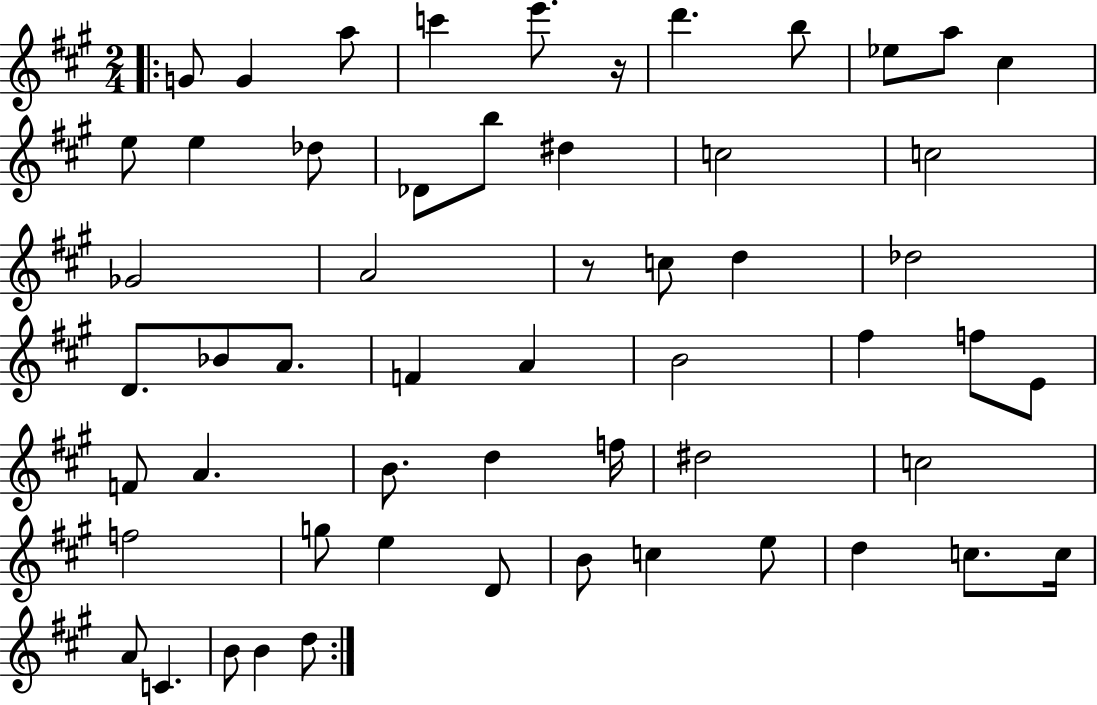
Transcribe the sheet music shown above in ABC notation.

X:1
T:
M:2/4
L:1/8
K:A
|: =G =G2 a | =c'2 e'3/2 z/2 | d'3 b | _e a c2 |
e e2 _d | _D b ^d2 | =c4 | =c4 |
_G4 | A4 | z =c d2 | _d4 |
D3/2 _B A3/2 | =F2 A2 | B4 | f2 =f E |
=F A3 | B3/2 d2 =f/2 | ^d4 | =c4 |
=f4 | =g e2 D | B =c2 e | d2 =c3/2 =c/2 |
A =C3 | B B2 d :|